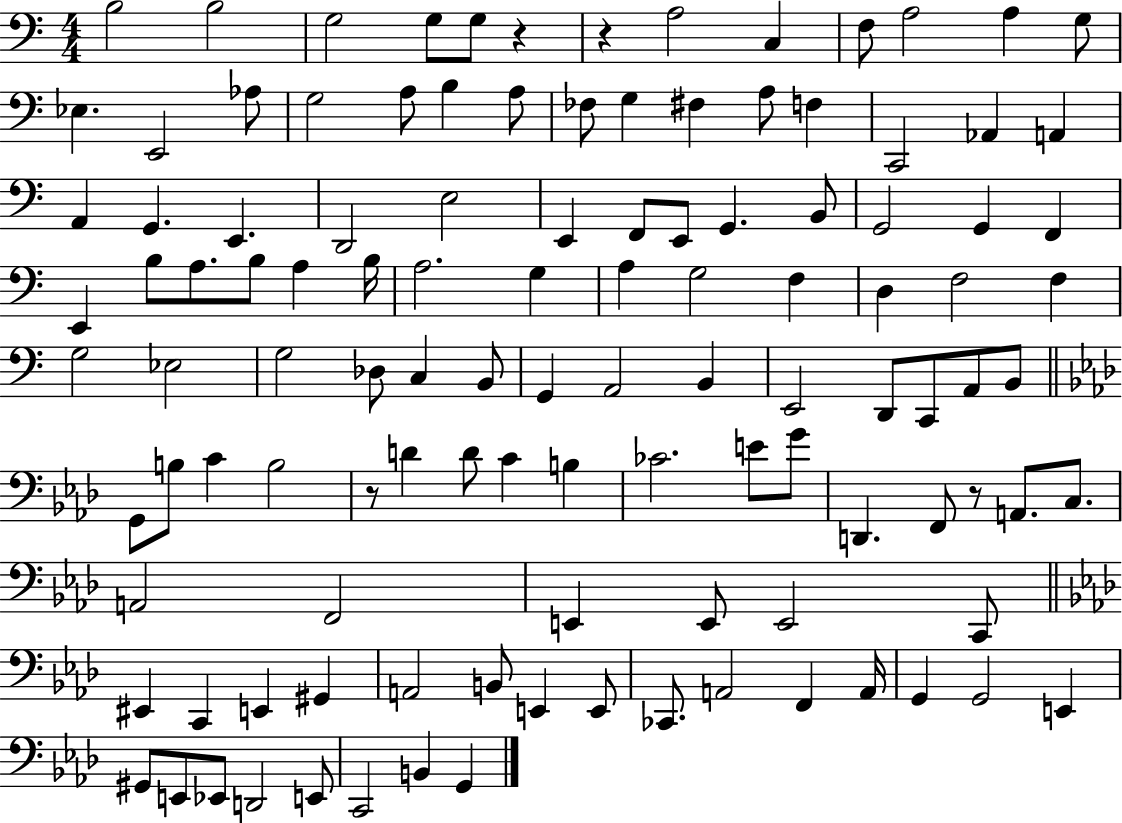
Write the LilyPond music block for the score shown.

{
  \clef bass
  \numericTimeSignature
  \time 4/4
  \key c \major
  b2 b2 | g2 g8 g8 r4 | r4 a2 c4 | f8 a2 a4 g8 | \break ees4. e,2 aes8 | g2 a8 b4 a8 | fes8 g4 fis4 a8 f4 | c,2 aes,4 a,4 | \break a,4 g,4. e,4. | d,2 e2 | e,4 f,8 e,8 g,4. b,8 | g,2 g,4 f,4 | \break e,4 b8 a8. b8 a4 b16 | a2. g4 | a4 g2 f4 | d4 f2 f4 | \break g2 ees2 | g2 des8 c4 b,8 | g,4 a,2 b,4 | e,2 d,8 c,8 a,8 b,8 | \break \bar "||" \break \key f \minor g,8 b8 c'4 b2 | r8 d'4 d'8 c'4 b4 | ces'2. e'8 g'8 | d,4. f,8 r8 a,8. c8. | \break a,2 f,2 | e,4 e,8 e,2 c,8 | \bar "||" \break \key aes \major eis,4 c,4 e,4 gis,4 | a,2 b,8 e,4 e,8 | ces,8. a,2 f,4 a,16 | g,4 g,2 e,4 | \break gis,8 e,8 ees,8 d,2 e,8 | c,2 b,4 g,4 | \bar "|."
}